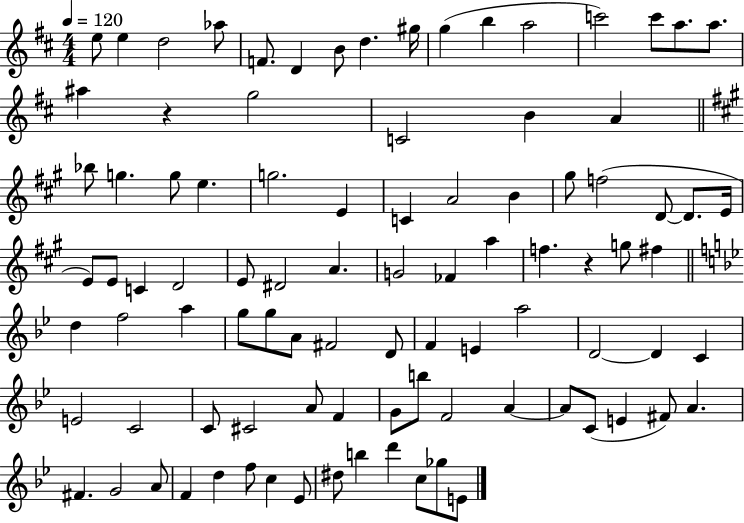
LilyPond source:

{
  \clef treble
  \numericTimeSignature
  \time 4/4
  \key d \major
  \tempo 4 = 120
  e''8 e''4 d''2 aes''8 | f'8. d'4 b'8 d''4. gis''16 | g''4( b''4 a''2 | c'''2) c'''8 a''8. a''8. | \break ais''4 r4 g''2 | c'2 b'4 a'4 | \bar "||" \break \key a \major bes''8 g''4. g''8 e''4. | g''2. e'4 | c'4 a'2 b'4 | gis''8 f''2( d'8~ d'8. e'16 | \break e'8) e'8 c'4 d'2 | e'8 dis'2 a'4. | g'2 fes'4 a''4 | f''4. r4 g''8 fis''4 | \break \bar "||" \break \key g \minor d''4 f''2 a''4 | g''8 g''8 a'8 fis'2 d'8 | f'4 e'4 a''2 | d'2~ d'4 c'4 | \break e'2 c'2 | c'8 cis'2 a'8 f'4 | g'8 b''8 f'2 a'4~ | a'8 c'8( e'4 fis'8) a'4. | \break fis'4. g'2 a'8 | f'4 d''4 f''8 c''4 ees'8 | dis''8 b''4 d'''4 c''8 ges''8 e'8 | \bar "|."
}